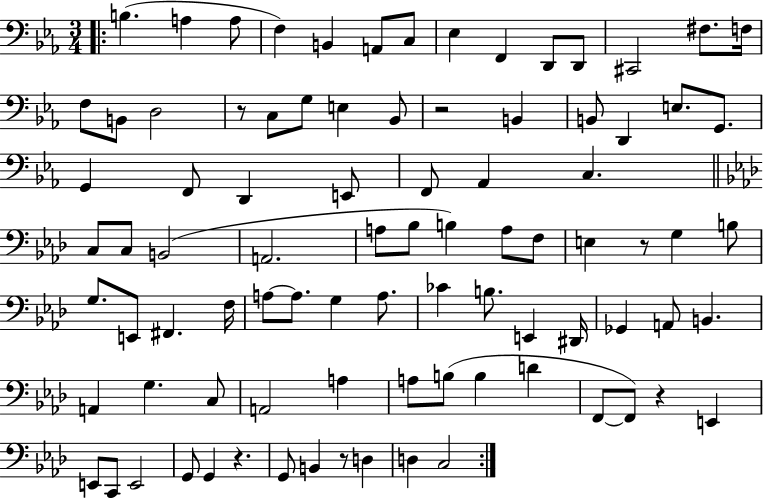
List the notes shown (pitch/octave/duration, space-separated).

B3/q. A3/q A3/e F3/q B2/q A2/e C3/e Eb3/q F2/q D2/e D2/e C#2/h F#3/e. F3/s F3/e B2/e D3/h R/e C3/e G3/e E3/q Bb2/e R/h B2/q B2/e D2/q E3/e. G2/e. G2/q F2/e D2/q E2/e F2/e Ab2/q C3/q. C3/e C3/e B2/h A2/h. A3/e Bb3/e B3/q A3/e F3/e E3/q R/e G3/q B3/e G3/e. E2/e F#2/q. F3/s A3/e A3/e. G3/q A3/e. Cb4/q B3/e. E2/q D#2/s Gb2/q A2/e B2/q. A2/q G3/q. C3/e A2/h A3/q A3/e B3/e B3/q D4/q F2/e F2/e R/q E2/q E2/e C2/e E2/h G2/e G2/q R/q. G2/e B2/q R/e D3/q D3/q C3/h